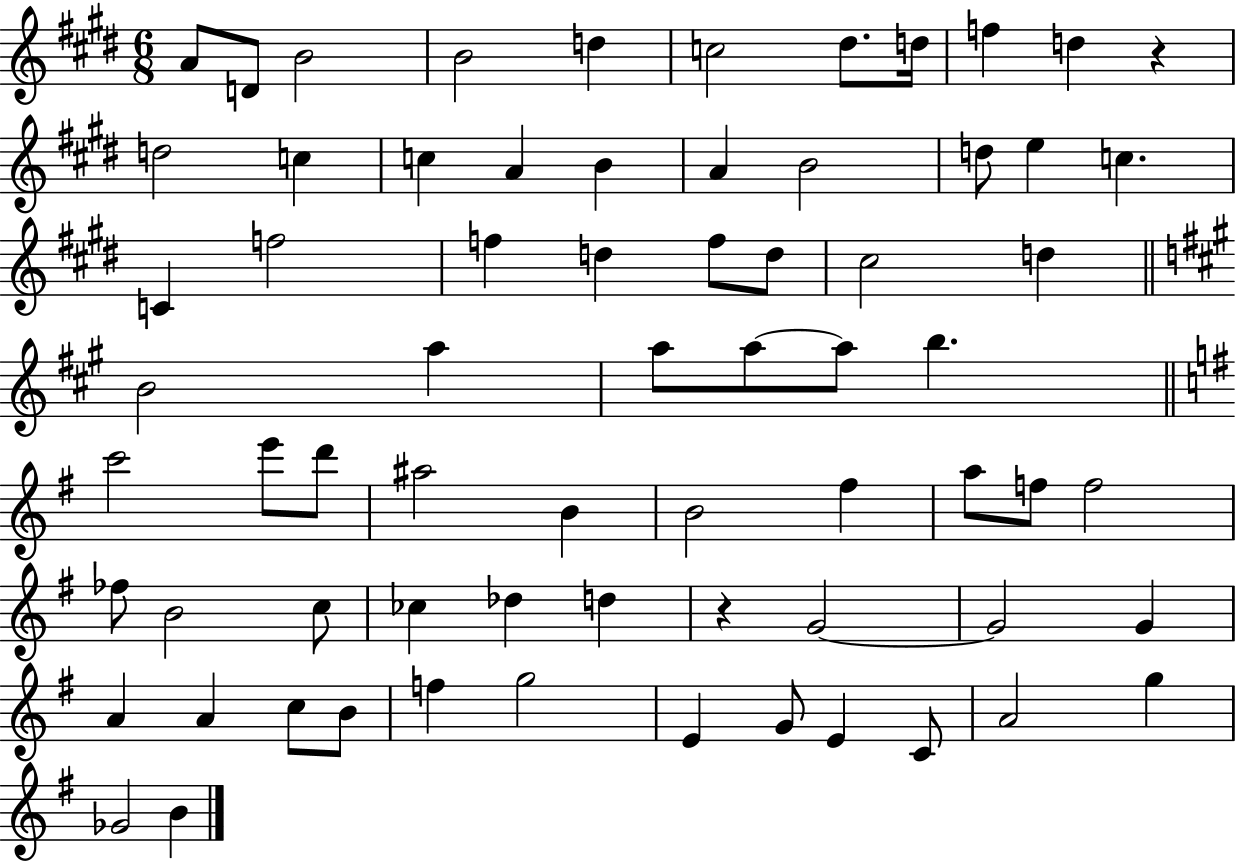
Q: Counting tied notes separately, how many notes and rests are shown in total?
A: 69